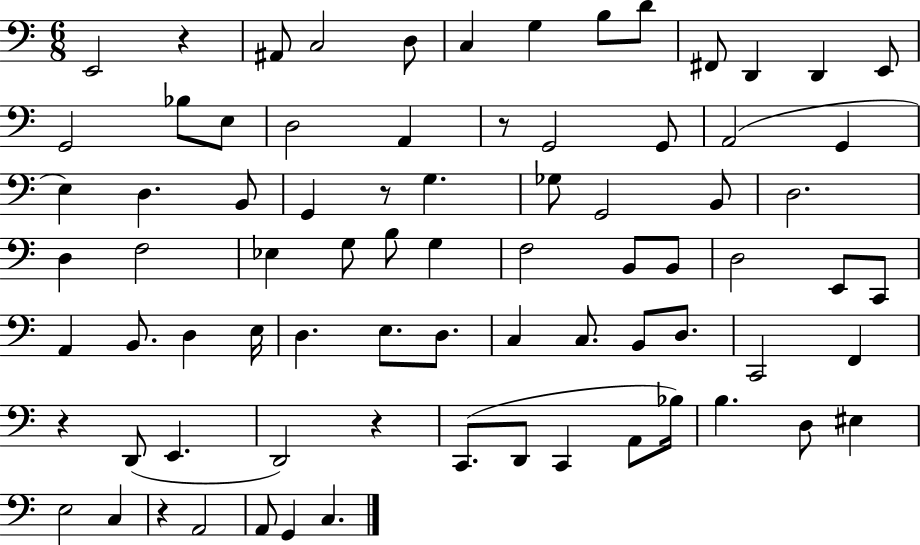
X:1
T:
M:6/8
L:1/8
K:C clef=bass
E,,4 z2 | ^A,, C,4 D, | C,2 G,2 B, D | ^F,, D,,2 D,,2 E,, |
G,,4 _B, E, | D,4 A,,2 | z G,,4 G,, | (A,,4 G,,2 |
E,2) D,3 B,, | G,,2 z G,3 | _G, =G,,4 B,, | D,6 |
D,2 F,4 | _E,2 G, B, G,2 | F,4 B,, B,, | D,4 E,, C,, |
A,,2 B,,3/2 D,2 E,/2 | D,3 E,3/2 D,3/2 | C,2 C,3/2 B,, D,3/2 | C,,4 F,,2 |
z2 (D,, E,,3 | D,,4) z2 | (C,,3/2 D,, C,,2 A,, _B,/2) | B,3 D, ^E,2 |
E,4 C,2 | z2 A,,4 | A,, G,,2 C,3 |]